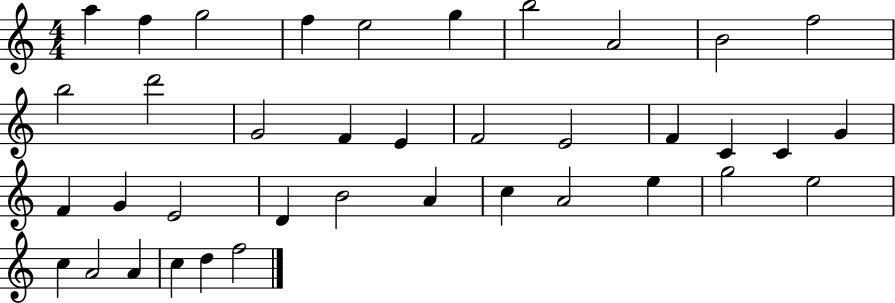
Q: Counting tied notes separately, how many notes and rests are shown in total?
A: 38